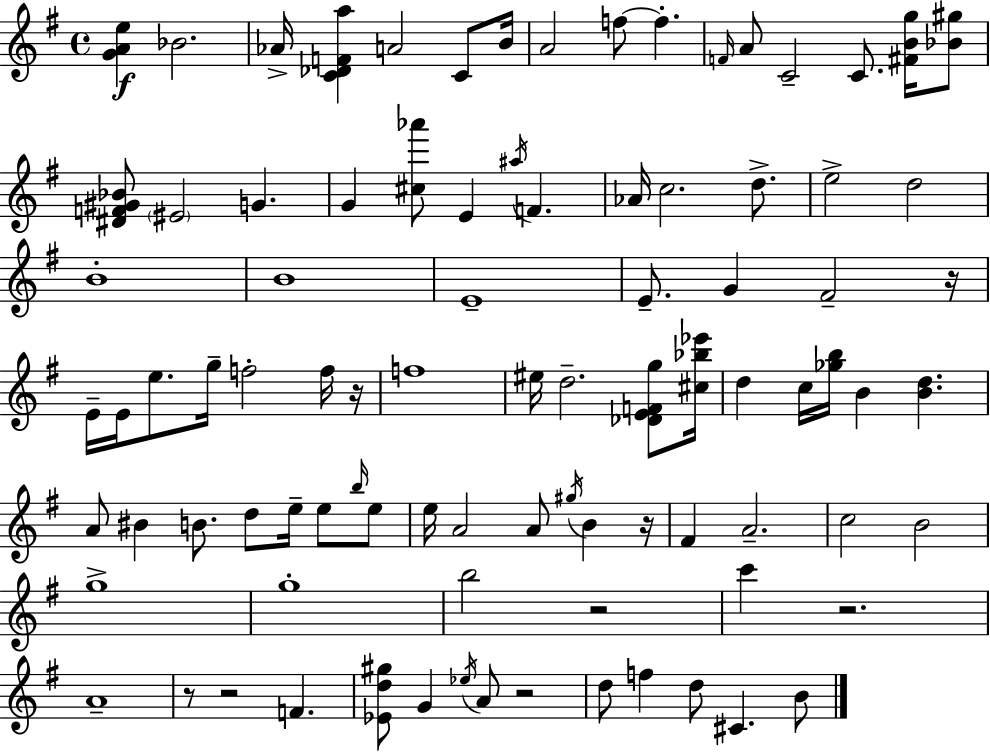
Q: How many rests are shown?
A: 8